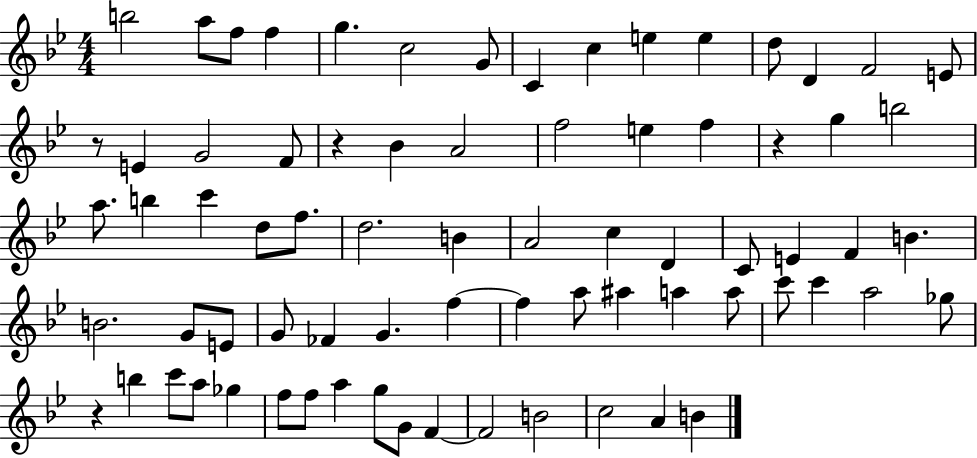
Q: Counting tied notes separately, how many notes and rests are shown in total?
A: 74